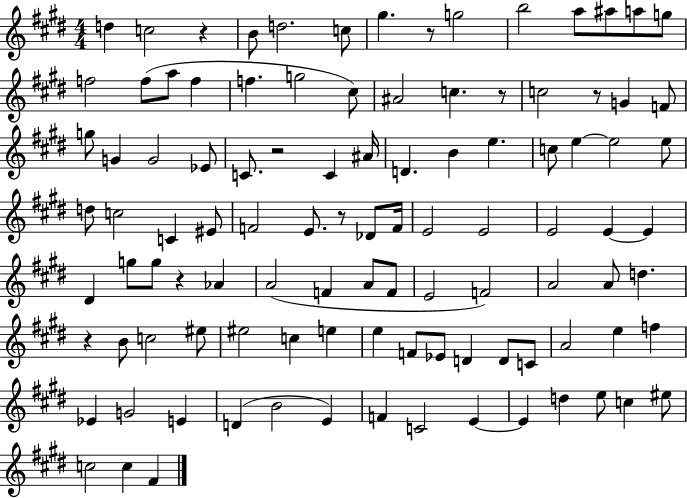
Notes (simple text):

D5/q C5/h R/q B4/e D5/h. C5/e G#5/q. R/e G5/h B5/h A5/e A#5/e A5/e G5/e F5/h F5/e A5/e F5/q F5/q. G5/h C#5/e A#4/h C5/q. R/e C5/h R/e G4/q F4/e G5/e G4/q G4/h Eb4/e C4/e. R/h C4/q A#4/s D4/q. B4/q E5/q. C5/e E5/q E5/h E5/e D5/e C5/h C4/q E#4/e F4/h E4/e. R/e Db4/e F4/s E4/h E4/h E4/h E4/q E4/q D#4/q G5/e G5/e R/q Ab4/q A4/h F4/q A4/e F4/e E4/h F4/h A4/h A4/e D5/q. R/q B4/e C5/h E#5/e E#5/h C5/q E5/q E5/q F4/e Eb4/e D4/q D4/e C4/e A4/h E5/q F5/q Eb4/q G4/h E4/q D4/q B4/h E4/q F4/q C4/h E4/q E4/q D5/q E5/e C5/q E#5/e C5/h C5/q F#4/q